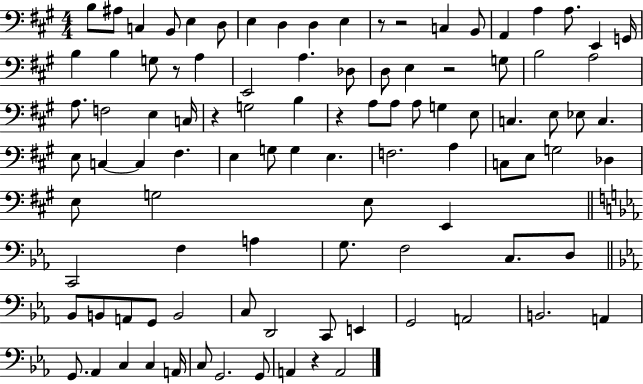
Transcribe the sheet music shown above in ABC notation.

X:1
T:
M:4/4
L:1/8
K:A clef=bass
B, ^A, =C,2 B,, E,2 D, | E,2 D,2 D,2 E,2 | z z4 =C,2 B,, | A,,2 A,2 A,3/2 E,,2 =G,,/2 |
B,2 B,2 =G, z A,2 | E,,4 A,3 _D, | D, E,2 z4 =G, | B,4 A,4 |
A,3/2 =F,4 E,2 =C,/2 | z2 =G,4 B,2 | z2 A, A, A, =G,2 E, | =C,3 E, _E, =C,3 |
E, =C,2- =C,2 F,3 | E,2 =G, =G,2 E,3 | =F,6 A,2 | =C, E, =G,4 _D,2 |
E, =G,4 E, E,,2 ||
K:Cm clef=bass
C,,4 F,2 =A,2 | G,3/2 F,4 C,3/2 D, ||
K:Eb clef=bass
B,, =B,, =A,, G,, =B,,4 | C, D,,4 C,, =E,,2 | G,,4 =A,,4 | =B,,6 =A,,2 |
G,,3/2 A,,2 C,2 C,2 =A,,/2 | C, G,,6 G,, | =A,,2 z2 =A,,4 |]